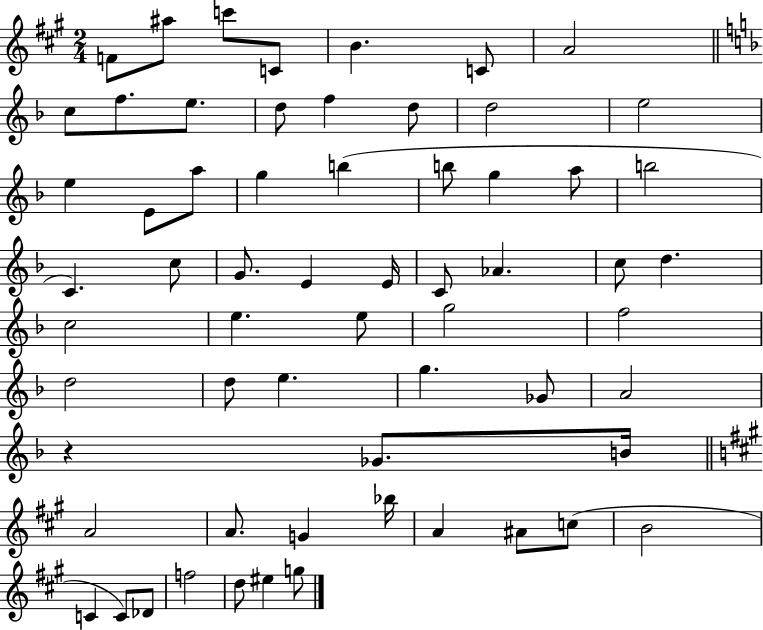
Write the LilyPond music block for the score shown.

{
  \clef treble
  \numericTimeSignature
  \time 2/4
  \key a \major
  f'8 ais''8 c'''8 c'8 | b'4. c'8 | a'2 | \bar "||" \break \key f \major c''8 f''8. e''8. | d''8 f''4 d''8 | d''2 | e''2 | \break e''4 e'8 a''8 | g''4 b''4( | b''8 g''4 a''8 | b''2 | \break c'4.) c''8 | g'8. e'4 e'16 | c'8 aes'4. | c''8 d''4. | \break c''2 | e''4. e''8 | g''2 | f''2 | \break d''2 | d''8 e''4. | g''4. ges'8 | a'2 | \break r4 ges'8. b'16 | \bar "||" \break \key a \major a'2 | a'8. g'4 bes''16 | a'4 ais'8 c''8( | b'2 | \break c'4 c'8) des'8 | f''2 | d''8 eis''4 g''8 | \bar "|."
}